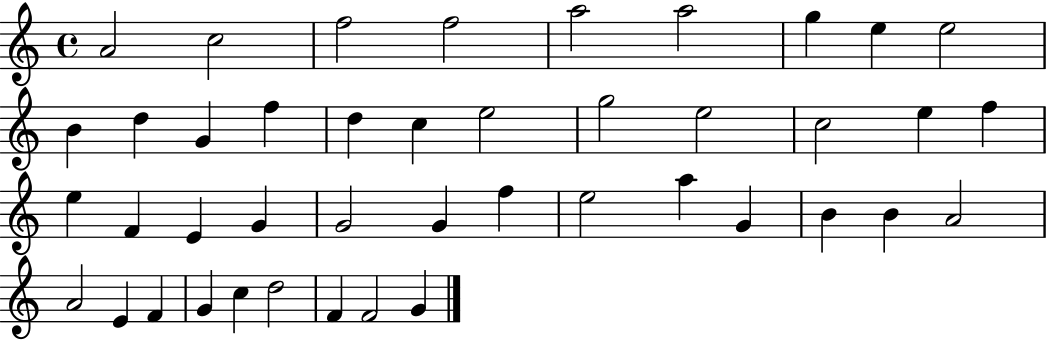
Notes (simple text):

A4/h C5/h F5/h F5/h A5/h A5/h G5/q E5/q E5/h B4/q D5/q G4/q F5/q D5/q C5/q E5/h G5/h E5/h C5/h E5/q F5/q E5/q F4/q E4/q G4/q G4/h G4/q F5/q E5/h A5/q G4/q B4/q B4/q A4/h A4/h E4/q F4/q G4/q C5/q D5/h F4/q F4/h G4/q